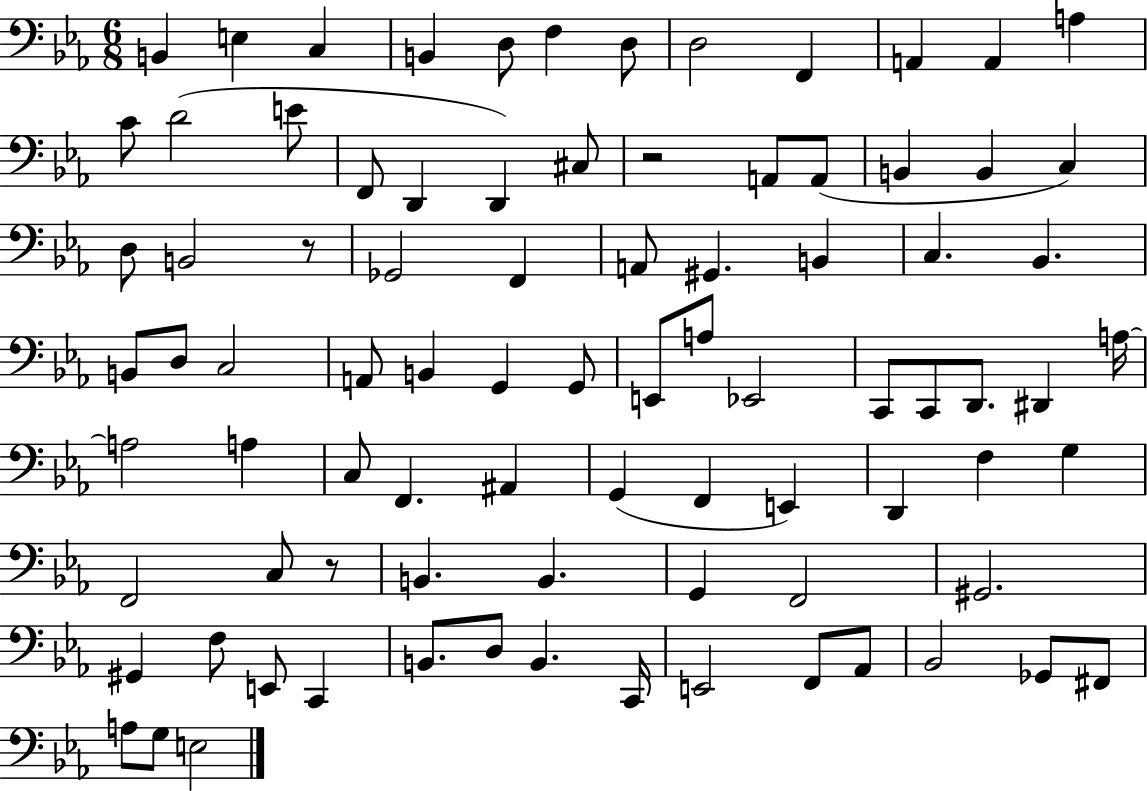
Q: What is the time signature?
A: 6/8